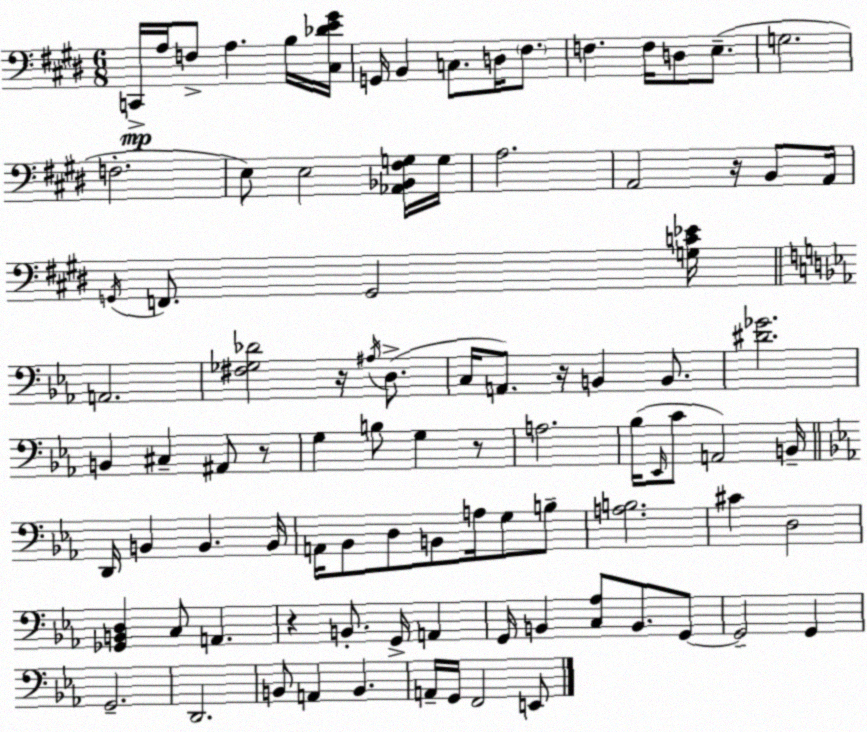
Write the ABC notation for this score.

X:1
T:
M:6/8
L:1/8
K:E clef=bass
!mp!!accent!=C,,/2 A,/2 !accent!=F, A,3 B,/2 [^C,_DEG]/2 | =G,,/2 B,,2 =C,3/2 =D,/2 F,3/2 | =F,3 =F,/2 =D, (!tenuto!E,3/2 | =G,6 |
.=F,6 | E,) E,4 [_A,,_B,,F,=G,]/2 =G,/2 | A,6 | A,,4 z/2 B,, A,,/2 |
{/=G,,/2} =F,,3/2 =G,,4 [=G,=C_E]/2 ||
K:Cm clef=bass
=A,,6 | [^F,_G,_D]4 z/2 {/^A,/2} (!accent!=D,3/2 | C,/2 =A,,3/2) z/2 =B,,2 =B,,3/2 | [^D_G]6 |
=B,,2 !tenuto!^C,2 ^A,, z | G,2 =B, G,2 z | =A,6 | (B,/2 {E,,/2} C =A,,4) !tenuto!=B,,/2 ||
K:Eb clef=bass
D,,/2 =B,,2 =B,,3 =B,,/2 | =A,,/2 B,, D, =B,, =A,/2 G, !tenuto!=B, | [=A,=B,]6 | ^C2 D,4 |
[_G,,=B,,D,]2 C, =A,,3 | z2 .=B,,3/2 !accent!G,,/2 =A,,2 | G,,/2 =B,,2 [C,A,] =B,,3/2 G,,- | !tenuto!G,,4 G,,2 |
!tenuto!G,,6 | D,,6 | =B,, =A,,2 =B,,3 | !tenuto!=A,,/2 G,,/2 F,,4 =E,, |]